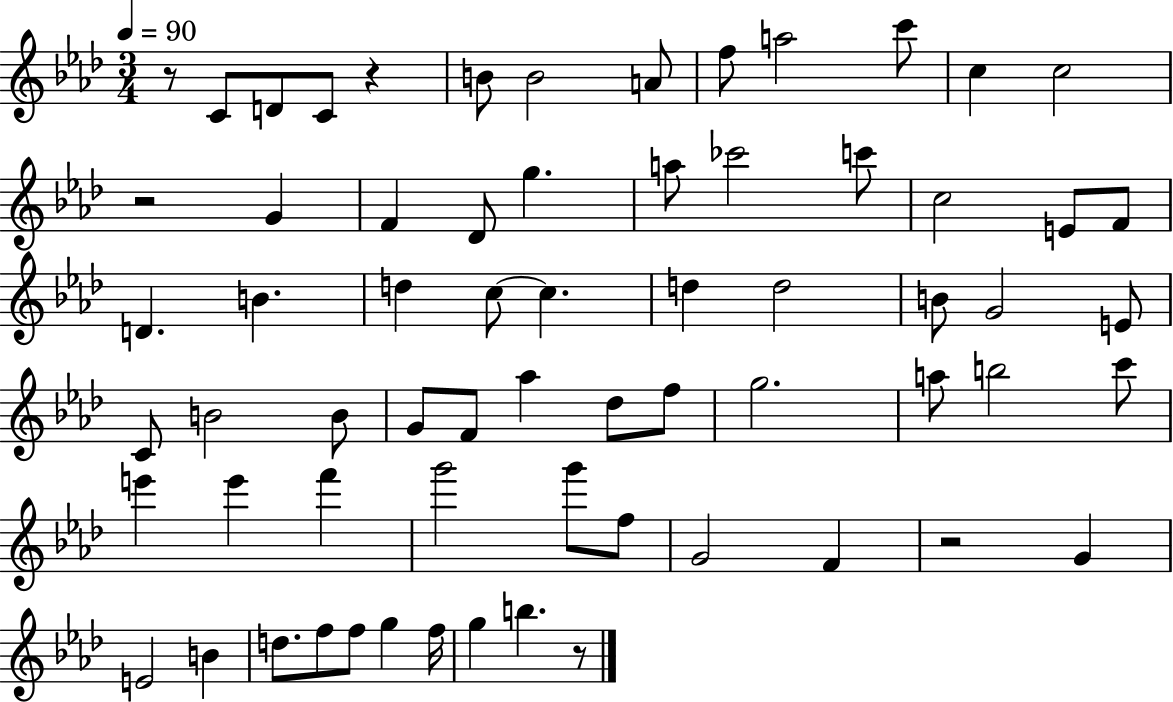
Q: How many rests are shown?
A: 5